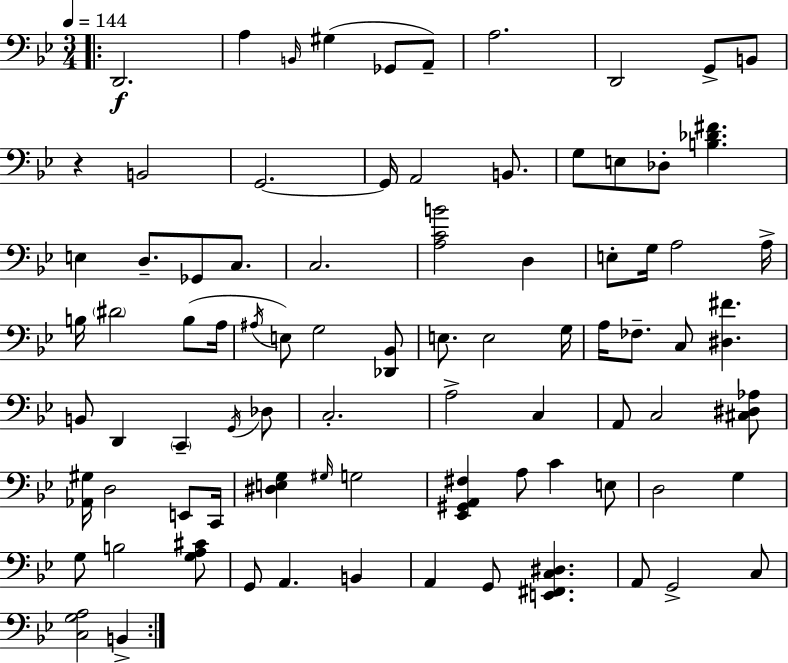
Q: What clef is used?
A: bass